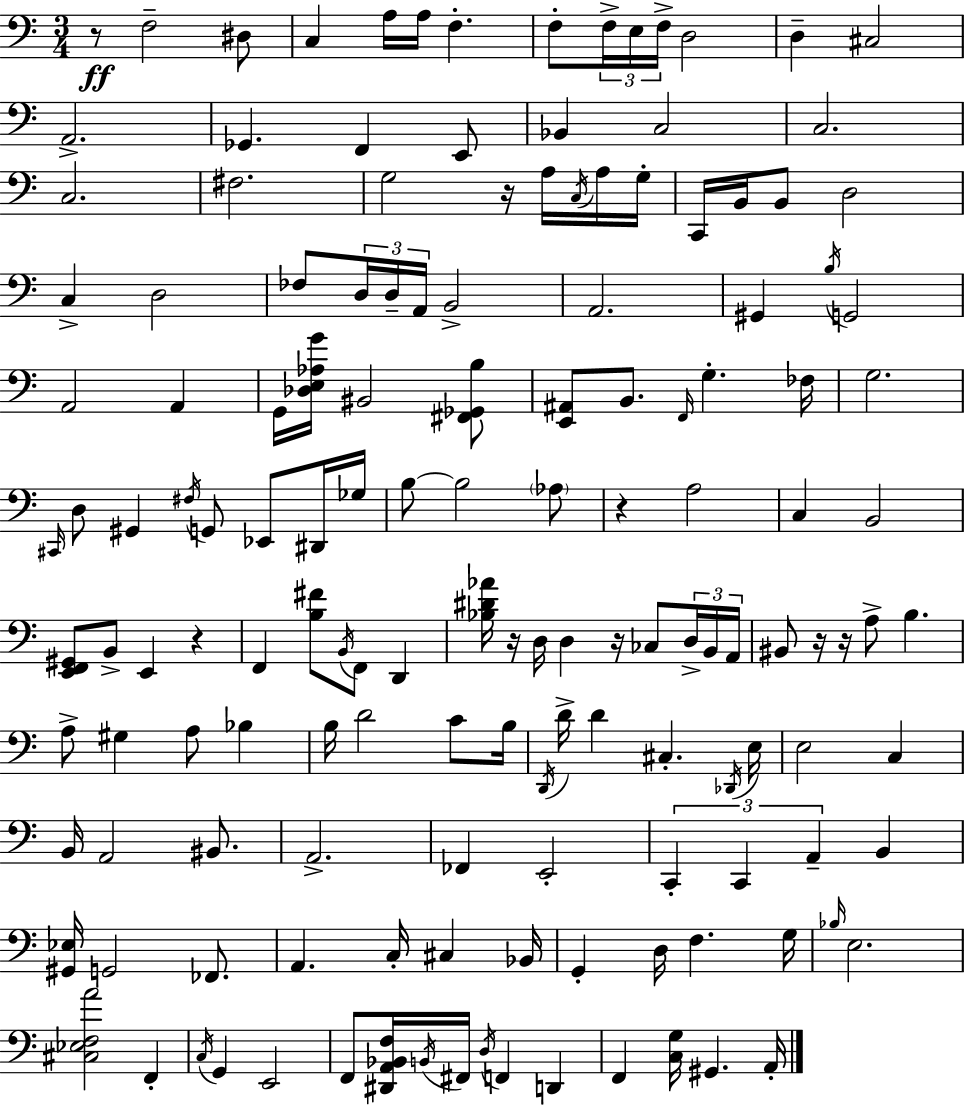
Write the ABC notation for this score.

X:1
T:
M:3/4
L:1/8
K:C clef=bass
!ff!z !tenuto!F,4 ^D, | C,2 A,/2 A,/2 .F,3 | .F, (3!accent!F,/2 E,/2 !accent!F,/2 D,4 | !tenuto!D,2 ^C,4 |
!accent!A,,6 | _G,,3 F,,2 E,, | _B,,2 C,4 | C,6 |
C,6 | ^F,6 | G,4 z/2 A,/2 {/C,/2} A,/2 .G,/2 | C,,/2 B,,/2 B,, D,4 |
!accent!C,2 D,4 | _F, (3D,/2 !tenuto!D,/2 A,,/2 !accent!B,,4 | A,,6 | ^G,,2 {/B,/2} =G,,4 |
A,,4 A,,2 | G,,/2 [_D,E,_A,G]/2 ^B,,4 [^F,,_G,,=B,] | [E,,^A,,] B,,3/2 {F,,/2} .G,3 _F,/2 | G,6 |
{^C,,/2} D, ^G,,2 {/^F,/2} =G,, _E,, ^D,,/2 _G,/2 | B,- B,4 _A, | z2 A,4 | C,2 B,,4 |
[E,,F,,^G,,] !accent!B,, E,,2 z2 | F,,2 [B,^F] {/B,,/2} =F,, D,,2 | [_B,^D_A]/2 z/2 =D,/2 =D,2 z/2 _C, (3!accent!=D,/2 =B,,/2 =A,,/2 | ^B,, z/2 z/2 !accent!A, =B,3 |
!accent!A, ^G,2 A, _B,2 | B,/2 D4 C B,/2 | {/D,,/2} !accent!D/2 D2 .^C,3 {/_D,,/2} E,/2 | E,4 C,2 |
B,,/2 A,,4 ^B,,3/2 | !accent!A,,6 | _F,,2 .E,,4 | (3.C,,2 C,,2 !tenuto!A,,2 B,,2 |
[^G,,_E,]/2 =G,,4 _F,,3/2 | A,,3 .C,/2 ^C,2 _B,,/2 | .G,,2 D,/2 F,3 G,/2 | {_B,/2} E,6 |
[^C,_E,F,A]4 .F,,2 | {/C,/2} G,,2 E,,4 | F,, [^D,,A,,_B,,F,]/2 {/=B,,/2} ^F,,/2 {/=D,/2} =F,,2 =D,,2 | F,,2 [C,G,]/2 ^G,,3 .A,,/2 |]